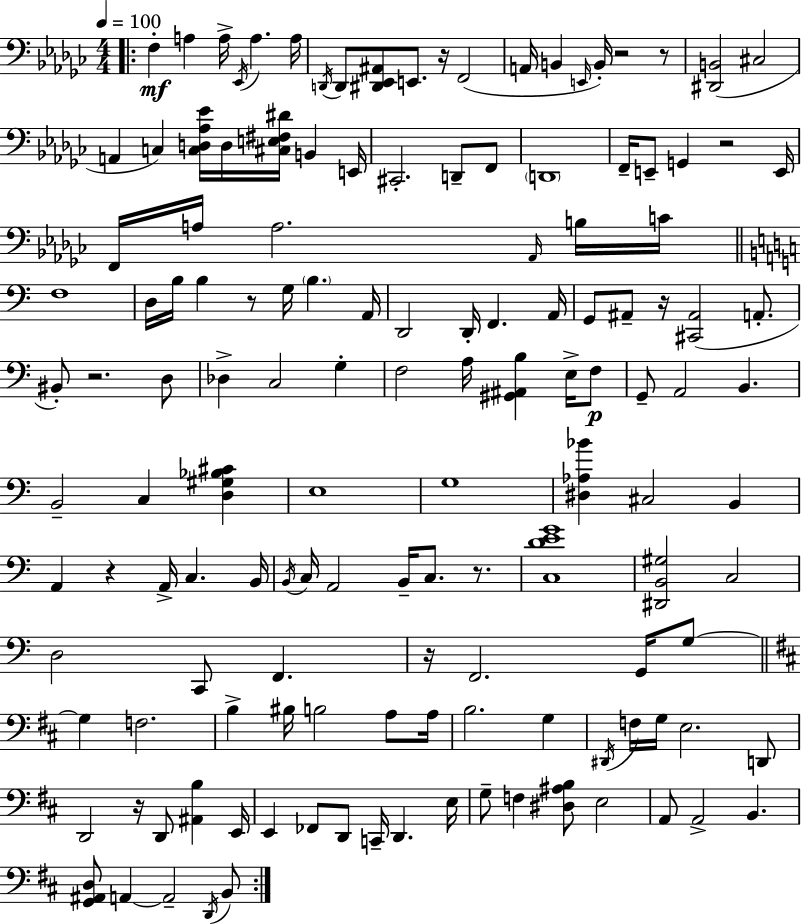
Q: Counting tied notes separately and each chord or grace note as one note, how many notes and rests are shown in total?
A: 139